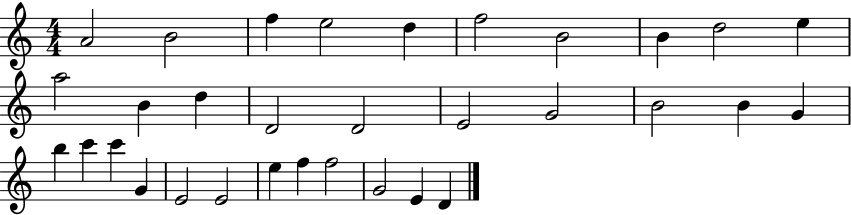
{
  \clef treble
  \numericTimeSignature
  \time 4/4
  \key c \major
  a'2 b'2 | f''4 e''2 d''4 | f''2 b'2 | b'4 d''2 e''4 | \break a''2 b'4 d''4 | d'2 d'2 | e'2 g'2 | b'2 b'4 g'4 | \break b''4 c'''4 c'''4 g'4 | e'2 e'2 | e''4 f''4 f''2 | g'2 e'4 d'4 | \break \bar "|."
}